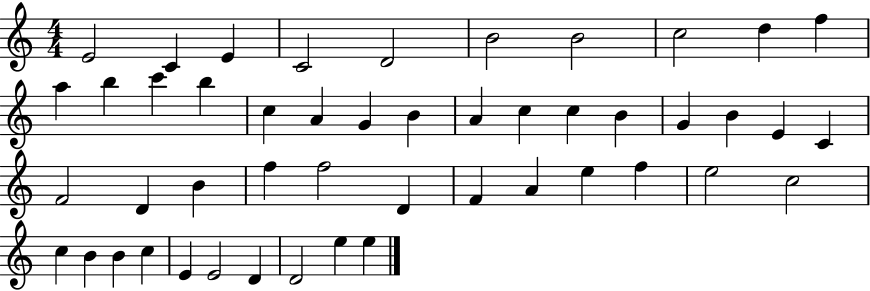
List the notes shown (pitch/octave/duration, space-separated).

E4/h C4/q E4/q C4/h D4/h B4/h B4/h C5/h D5/q F5/q A5/q B5/q C6/q B5/q C5/q A4/q G4/q B4/q A4/q C5/q C5/q B4/q G4/q B4/q E4/q C4/q F4/h D4/q B4/q F5/q F5/h D4/q F4/q A4/q E5/q F5/q E5/h C5/h C5/q B4/q B4/q C5/q E4/q E4/h D4/q D4/h E5/q E5/q